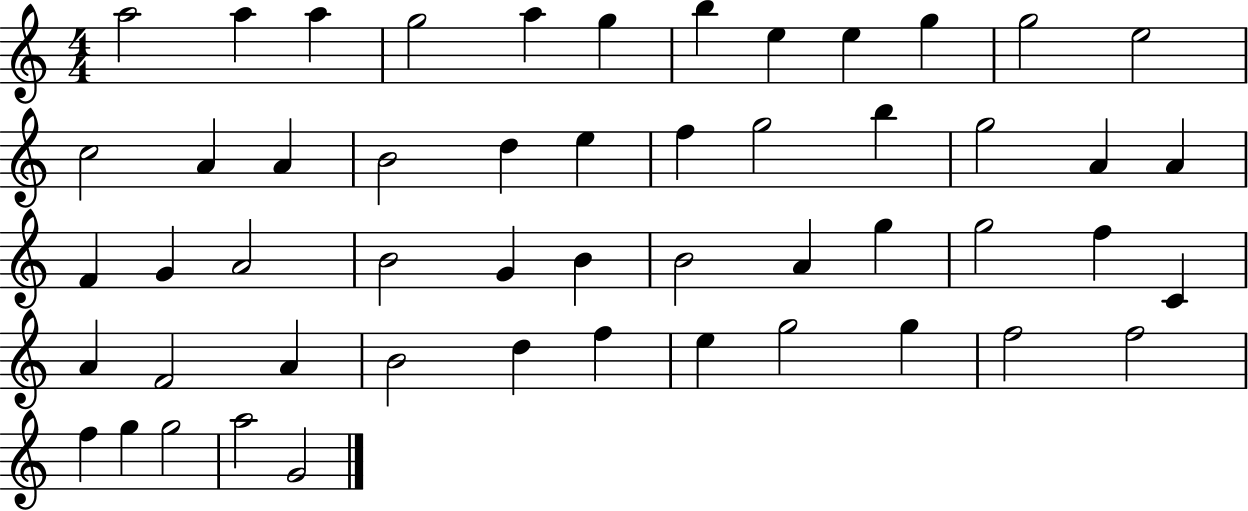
X:1
T:
M:4/4
L:1/8
K:C
a4 a2 a2 | g4 a2 g2 | b2 e2 e2 g2 | g4 e4 |
c4 A2 A2 | B4 d2 e2 | f2 g4 b2 | g4 A2 A2 |
F2 G2 A4 | B4 G2 B2 | B4 A2 g2 | g4 f2 C2 |
A2 F4 A2 | B4 d2 f2 | e2 g4 g2 | f4 f4 |
f2 g2 g4 | a4 G4 |]